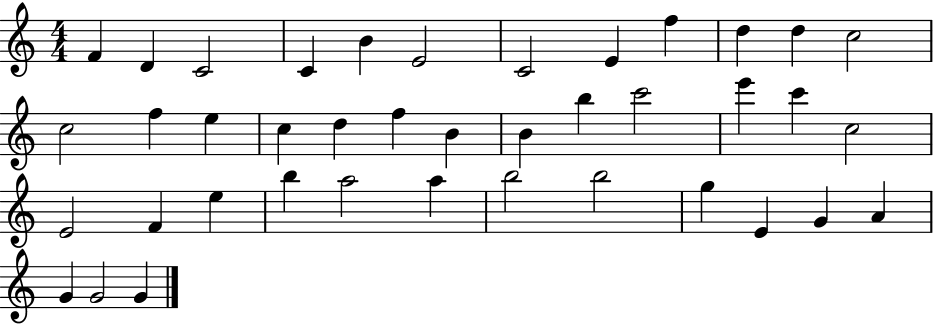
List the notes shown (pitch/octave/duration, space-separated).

F4/q D4/q C4/h C4/q B4/q E4/h C4/h E4/q F5/q D5/q D5/q C5/h C5/h F5/q E5/q C5/q D5/q F5/q B4/q B4/q B5/q C6/h E6/q C6/q C5/h E4/h F4/q E5/q B5/q A5/h A5/q B5/h B5/h G5/q E4/q G4/q A4/q G4/q G4/h G4/q